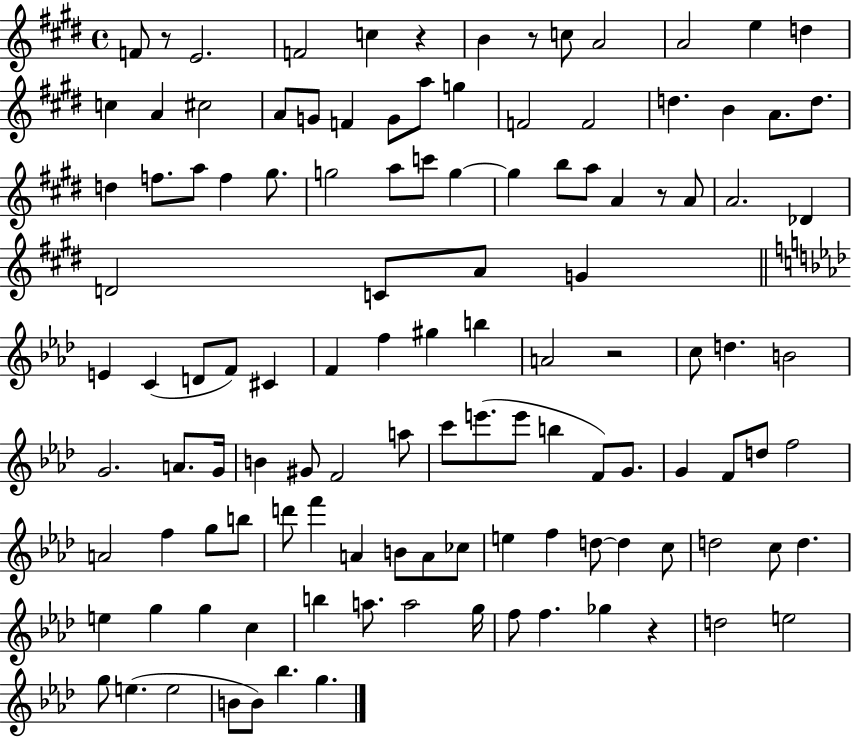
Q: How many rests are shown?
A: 6